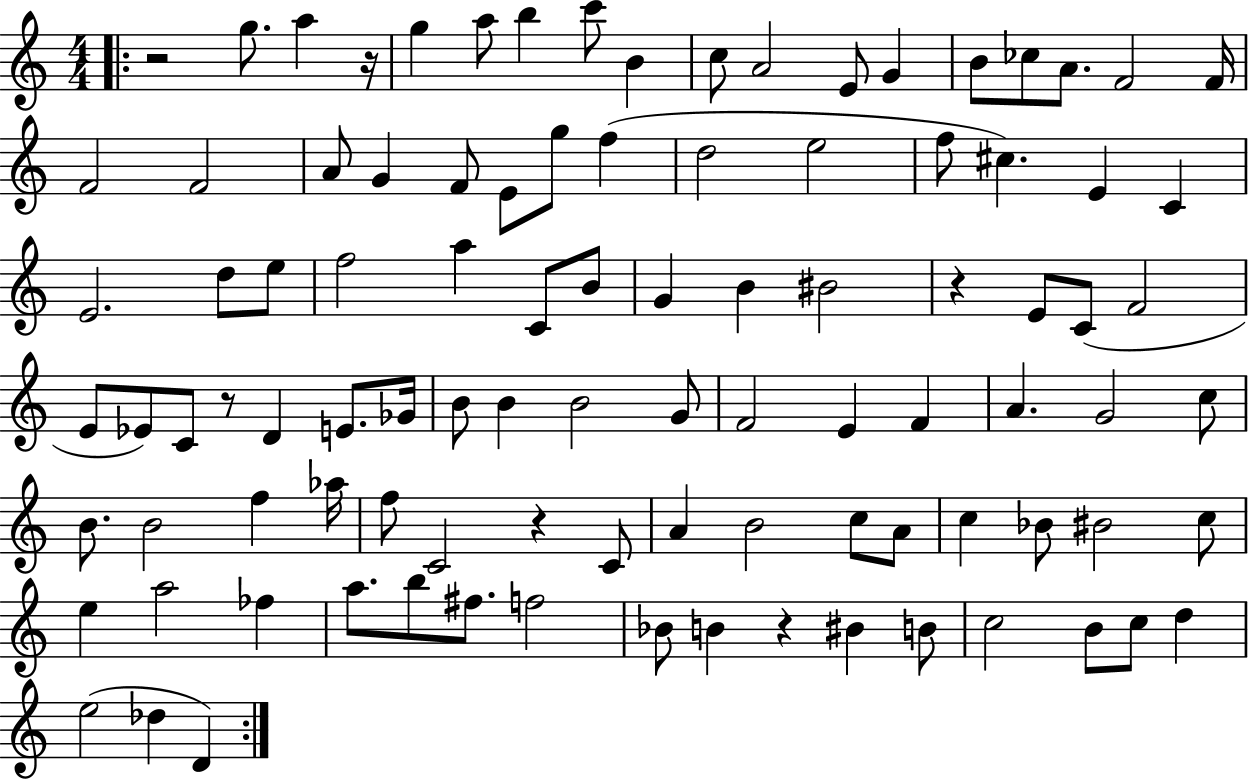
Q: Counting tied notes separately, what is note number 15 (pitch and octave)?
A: F4